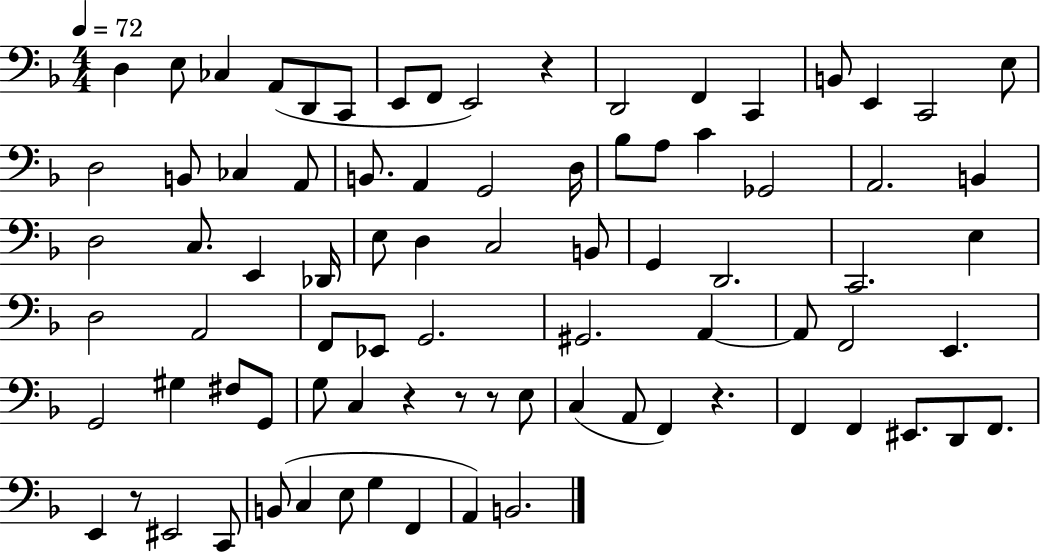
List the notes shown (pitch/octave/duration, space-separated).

D3/q E3/e Cb3/q A2/e D2/e C2/e E2/e F2/e E2/h R/q D2/h F2/q C2/q B2/e E2/q C2/h E3/e D3/h B2/e Cb3/q A2/e B2/e. A2/q G2/h D3/s Bb3/e A3/e C4/q Gb2/h A2/h. B2/q D3/h C3/e. E2/q Db2/s E3/e D3/q C3/h B2/e G2/q D2/h. C2/h. E3/q D3/h A2/h F2/e Eb2/e G2/h. G#2/h. A2/q A2/e F2/h E2/q. G2/h G#3/q F#3/e G2/e G3/e C3/q R/q R/e R/e E3/e C3/q A2/e F2/q R/q. F2/q F2/q E#2/e. D2/e F2/e. E2/q R/e E#2/h C2/e B2/e C3/q E3/e G3/q F2/q A2/q B2/h.